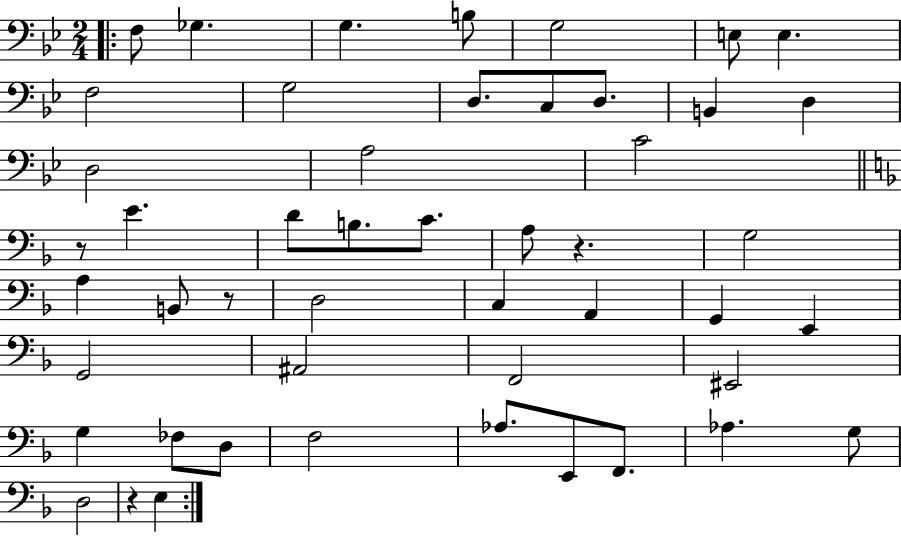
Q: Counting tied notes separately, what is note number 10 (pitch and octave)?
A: D3